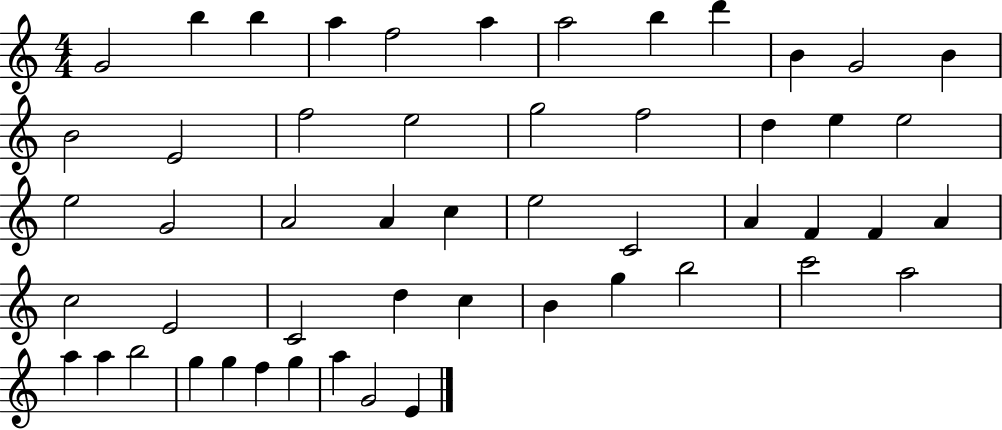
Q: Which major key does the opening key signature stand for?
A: C major